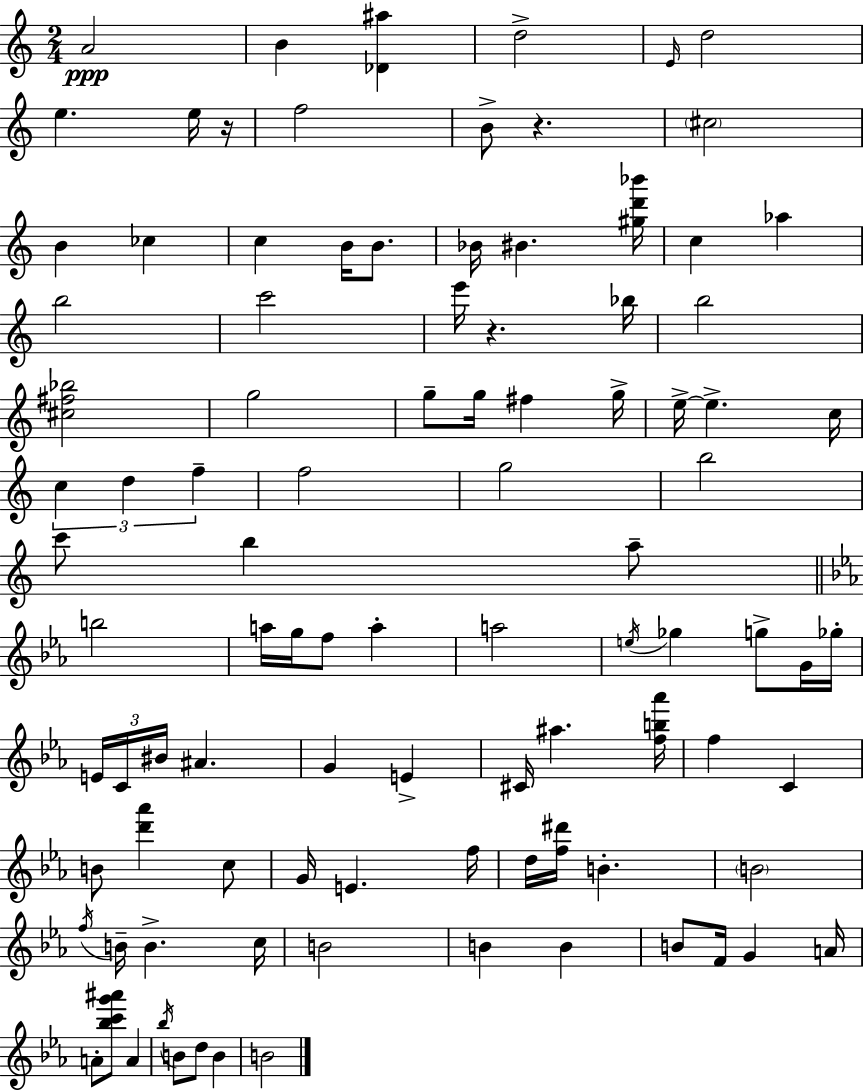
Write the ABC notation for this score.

X:1
T:
M:2/4
L:1/8
K:C
!ppp!A4 | B2 [_D^a]2 | !accent!d4 | {E/2} d4 |
e3 e/2 z/2 | f4 | !accent!B z3 | ^c4 |
B2 _c2 | c2 B/2 B3/2 | _B/2 ^B3 [^gd'_b']/2 | c2 _a2 |
b4 | c'4 | e'/2 z3 _b/2 | b4 |
[^c^f_b]4 | g4 | !tenuto!g g/2 ^f2 !accent!g/2 | !accent!e/2- !accent!e3 c/2 |
(3c2 d2 !tenuto!f2 | f4 | g4 | b4 |
c' b2 !tenuto!a ||
K:Eb
=b4 | =a/2 g/2 f .=a2 | =a4 | {/=e/2} _g2 !accent!=g =G/2 ._g/2 |
(3=E/2 C/2 ^B/2 ^A3 | G2 !accent!=E2 | ^C/2 ^a3 [f=b_a']/2 | f2 C2 |
=B [d'a']2 c | G/2 =E3 f/2 | d/2 [f^d']/2 .=B3 | =B4 |
{/f/2} !tenuto!=B/2 !accent!=B3 c/2 | =B4 | =B2 =B2 | =B F/2 G2 =A/2 |
.=A [bc'g'^a'] =A2 | {/b/2} =B d =B2 | =B4 |]